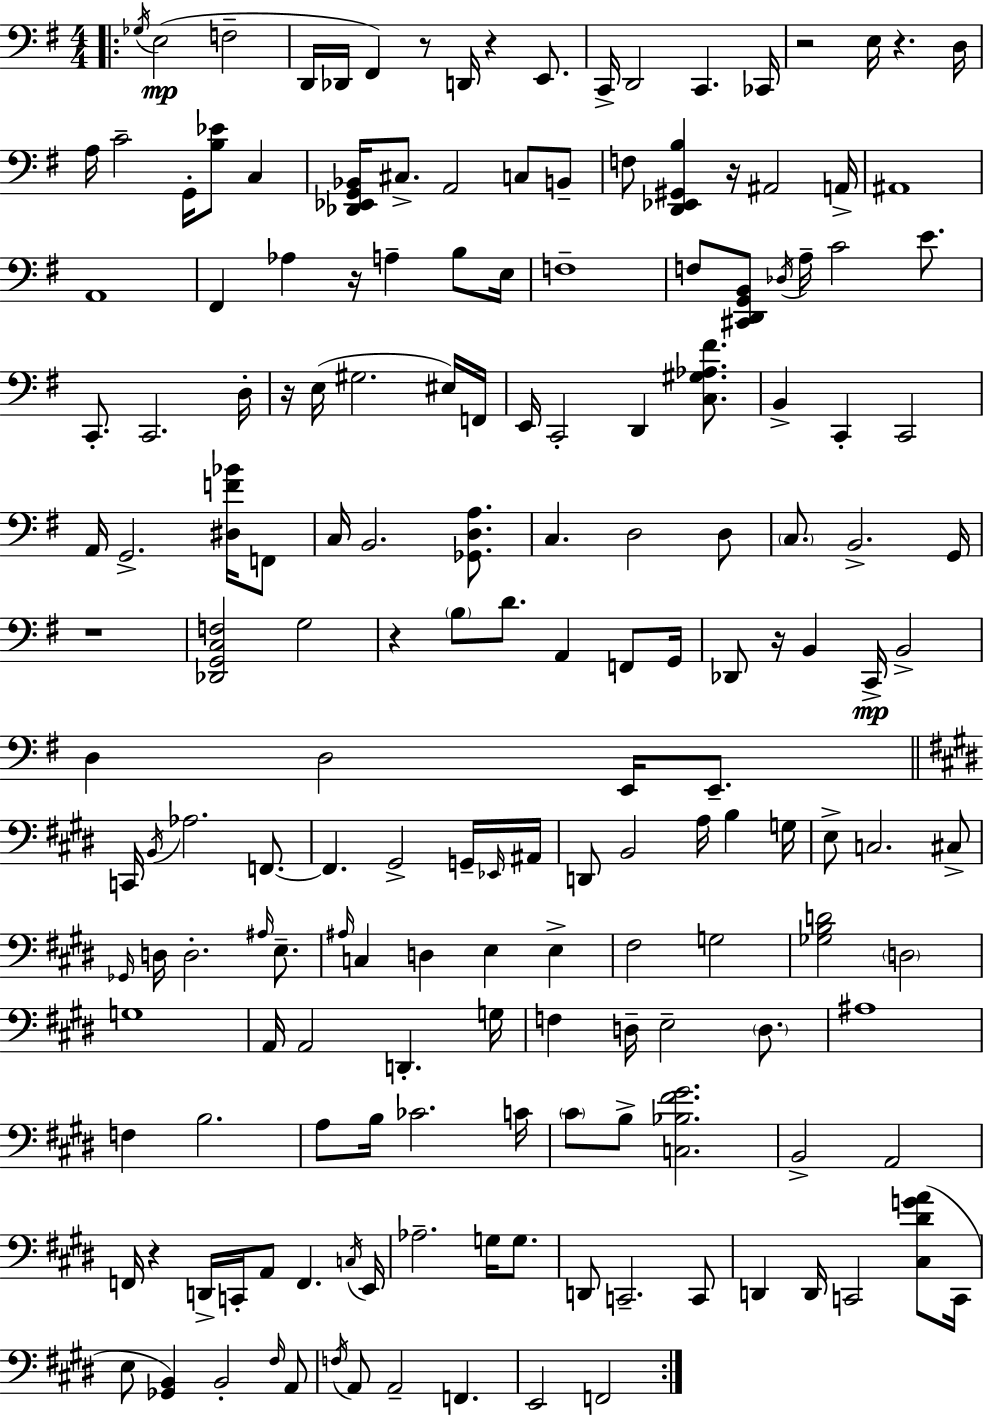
{
  \clef bass
  \numericTimeSignature
  \time 4/4
  \key e \minor
  \repeat volta 2 { \bar ".|:" \acciaccatura { ges16 }(\mp e2 f2-- | d,16 des,16 fis,4) r8 d,16 r4 e,8. | c,16-> d,2 c,4. ces,16 | r2 e16 r4. d16 | \break a16 c'2-- g,16-. <b ees'>8 c4 | <des, ees, g, bes,>16 cis8.-> a,2 c8 b,8-- | f8 <d, ees, gis, b>4 r16 ais,2 a,16-> | ais,1 | \break a,1 | fis,4 aes4 r16 a4-- b8 e16 | f1-- | f8 <cis, d, g, b,>8 \acciaccatura { des16 } a16-- c'2 e'8. | \break c,8.-. c,2. d16-. | r16 e16( gis2. eis16) f,16 | e,16 c,2-. d,4 <c gis aes fis'>8. | b,4-> c,4-. c,2 | \break a,16 g,2.-> <dis f' bes'>16 f,8 | c16 b,2. <ges, d a>8. | c4. d2 d8 | \parenthesize c8. b,2.-> g,16 | \break r1 | <des, g, c f>2 g2 | r4 \parenthesize b8 d'8. a,4 f,8 g,16 | des,8 r16 b,4 c,16->\mp b,2-> | \break d4 d2 e,16 e,8.-- | \bar "||" \break \key e \major c,16 \acciaccatura { b,16 } aes2. f,8.~ | f,4. gis,2-> g,16-- \grace { ees,16 } ais,16 | d,8 b,2 a16 b4 g16 | e8-> c2. cis8-> | \break \grace { ges,16 } d16 d2.-. \grace { ais16 } e8.-- | \grace { ais16 } c4 d4 e4 e4-> | fis2 g2 | <ges b d'>2 \parenthesize d2 | \break g1 | a,16 a,2 d,4.-. g16 | f4 d16-- e2-- \parenthesize d8. | ais1 | \break f4 b2. | a8 b16 ces'2. c'16 | \parenthesize cis'8 b8-> <c bes fis' gis'>2. | b,2-> a,2 | \break f,16 r4 d,16-> c,16-. a,8 f,4. \acciaccatura { c16 } e,16 | aes2.-- g16 g8. | d,8 c,2.-- c,8 | d,4 d,16 c,2 <cis dis' g' a'>8( c,16 | \break e8 <ges, b,>4) b,2-. \grace { fis16 } a,8 | \acciaccatura { f16 } a,8 a,2-- f,4. | e,2 f,2 | }
}